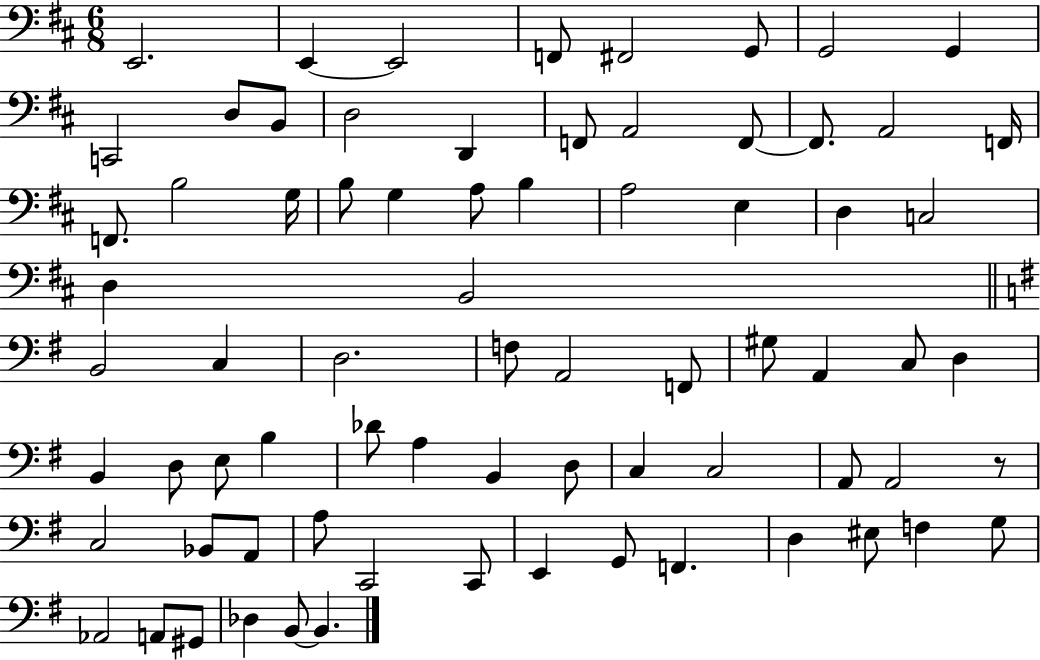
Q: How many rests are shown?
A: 1